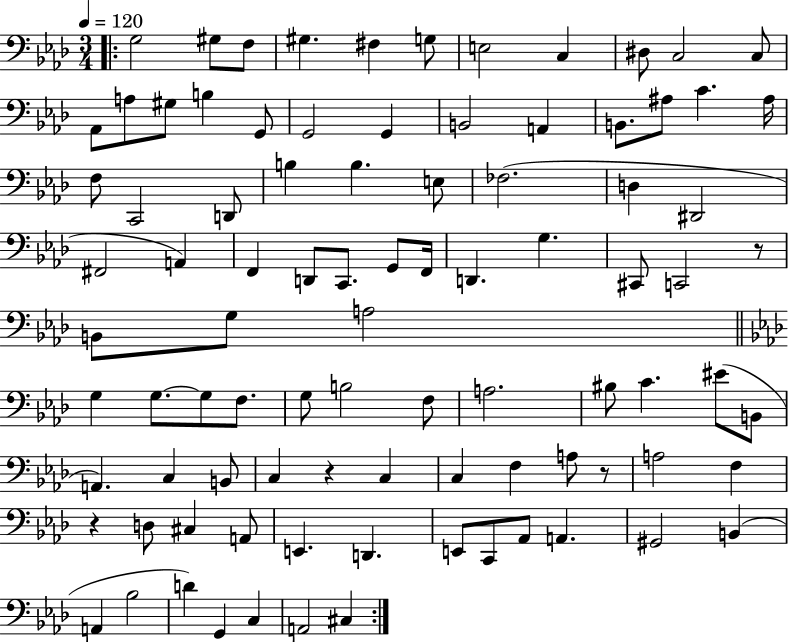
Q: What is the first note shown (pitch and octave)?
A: G3